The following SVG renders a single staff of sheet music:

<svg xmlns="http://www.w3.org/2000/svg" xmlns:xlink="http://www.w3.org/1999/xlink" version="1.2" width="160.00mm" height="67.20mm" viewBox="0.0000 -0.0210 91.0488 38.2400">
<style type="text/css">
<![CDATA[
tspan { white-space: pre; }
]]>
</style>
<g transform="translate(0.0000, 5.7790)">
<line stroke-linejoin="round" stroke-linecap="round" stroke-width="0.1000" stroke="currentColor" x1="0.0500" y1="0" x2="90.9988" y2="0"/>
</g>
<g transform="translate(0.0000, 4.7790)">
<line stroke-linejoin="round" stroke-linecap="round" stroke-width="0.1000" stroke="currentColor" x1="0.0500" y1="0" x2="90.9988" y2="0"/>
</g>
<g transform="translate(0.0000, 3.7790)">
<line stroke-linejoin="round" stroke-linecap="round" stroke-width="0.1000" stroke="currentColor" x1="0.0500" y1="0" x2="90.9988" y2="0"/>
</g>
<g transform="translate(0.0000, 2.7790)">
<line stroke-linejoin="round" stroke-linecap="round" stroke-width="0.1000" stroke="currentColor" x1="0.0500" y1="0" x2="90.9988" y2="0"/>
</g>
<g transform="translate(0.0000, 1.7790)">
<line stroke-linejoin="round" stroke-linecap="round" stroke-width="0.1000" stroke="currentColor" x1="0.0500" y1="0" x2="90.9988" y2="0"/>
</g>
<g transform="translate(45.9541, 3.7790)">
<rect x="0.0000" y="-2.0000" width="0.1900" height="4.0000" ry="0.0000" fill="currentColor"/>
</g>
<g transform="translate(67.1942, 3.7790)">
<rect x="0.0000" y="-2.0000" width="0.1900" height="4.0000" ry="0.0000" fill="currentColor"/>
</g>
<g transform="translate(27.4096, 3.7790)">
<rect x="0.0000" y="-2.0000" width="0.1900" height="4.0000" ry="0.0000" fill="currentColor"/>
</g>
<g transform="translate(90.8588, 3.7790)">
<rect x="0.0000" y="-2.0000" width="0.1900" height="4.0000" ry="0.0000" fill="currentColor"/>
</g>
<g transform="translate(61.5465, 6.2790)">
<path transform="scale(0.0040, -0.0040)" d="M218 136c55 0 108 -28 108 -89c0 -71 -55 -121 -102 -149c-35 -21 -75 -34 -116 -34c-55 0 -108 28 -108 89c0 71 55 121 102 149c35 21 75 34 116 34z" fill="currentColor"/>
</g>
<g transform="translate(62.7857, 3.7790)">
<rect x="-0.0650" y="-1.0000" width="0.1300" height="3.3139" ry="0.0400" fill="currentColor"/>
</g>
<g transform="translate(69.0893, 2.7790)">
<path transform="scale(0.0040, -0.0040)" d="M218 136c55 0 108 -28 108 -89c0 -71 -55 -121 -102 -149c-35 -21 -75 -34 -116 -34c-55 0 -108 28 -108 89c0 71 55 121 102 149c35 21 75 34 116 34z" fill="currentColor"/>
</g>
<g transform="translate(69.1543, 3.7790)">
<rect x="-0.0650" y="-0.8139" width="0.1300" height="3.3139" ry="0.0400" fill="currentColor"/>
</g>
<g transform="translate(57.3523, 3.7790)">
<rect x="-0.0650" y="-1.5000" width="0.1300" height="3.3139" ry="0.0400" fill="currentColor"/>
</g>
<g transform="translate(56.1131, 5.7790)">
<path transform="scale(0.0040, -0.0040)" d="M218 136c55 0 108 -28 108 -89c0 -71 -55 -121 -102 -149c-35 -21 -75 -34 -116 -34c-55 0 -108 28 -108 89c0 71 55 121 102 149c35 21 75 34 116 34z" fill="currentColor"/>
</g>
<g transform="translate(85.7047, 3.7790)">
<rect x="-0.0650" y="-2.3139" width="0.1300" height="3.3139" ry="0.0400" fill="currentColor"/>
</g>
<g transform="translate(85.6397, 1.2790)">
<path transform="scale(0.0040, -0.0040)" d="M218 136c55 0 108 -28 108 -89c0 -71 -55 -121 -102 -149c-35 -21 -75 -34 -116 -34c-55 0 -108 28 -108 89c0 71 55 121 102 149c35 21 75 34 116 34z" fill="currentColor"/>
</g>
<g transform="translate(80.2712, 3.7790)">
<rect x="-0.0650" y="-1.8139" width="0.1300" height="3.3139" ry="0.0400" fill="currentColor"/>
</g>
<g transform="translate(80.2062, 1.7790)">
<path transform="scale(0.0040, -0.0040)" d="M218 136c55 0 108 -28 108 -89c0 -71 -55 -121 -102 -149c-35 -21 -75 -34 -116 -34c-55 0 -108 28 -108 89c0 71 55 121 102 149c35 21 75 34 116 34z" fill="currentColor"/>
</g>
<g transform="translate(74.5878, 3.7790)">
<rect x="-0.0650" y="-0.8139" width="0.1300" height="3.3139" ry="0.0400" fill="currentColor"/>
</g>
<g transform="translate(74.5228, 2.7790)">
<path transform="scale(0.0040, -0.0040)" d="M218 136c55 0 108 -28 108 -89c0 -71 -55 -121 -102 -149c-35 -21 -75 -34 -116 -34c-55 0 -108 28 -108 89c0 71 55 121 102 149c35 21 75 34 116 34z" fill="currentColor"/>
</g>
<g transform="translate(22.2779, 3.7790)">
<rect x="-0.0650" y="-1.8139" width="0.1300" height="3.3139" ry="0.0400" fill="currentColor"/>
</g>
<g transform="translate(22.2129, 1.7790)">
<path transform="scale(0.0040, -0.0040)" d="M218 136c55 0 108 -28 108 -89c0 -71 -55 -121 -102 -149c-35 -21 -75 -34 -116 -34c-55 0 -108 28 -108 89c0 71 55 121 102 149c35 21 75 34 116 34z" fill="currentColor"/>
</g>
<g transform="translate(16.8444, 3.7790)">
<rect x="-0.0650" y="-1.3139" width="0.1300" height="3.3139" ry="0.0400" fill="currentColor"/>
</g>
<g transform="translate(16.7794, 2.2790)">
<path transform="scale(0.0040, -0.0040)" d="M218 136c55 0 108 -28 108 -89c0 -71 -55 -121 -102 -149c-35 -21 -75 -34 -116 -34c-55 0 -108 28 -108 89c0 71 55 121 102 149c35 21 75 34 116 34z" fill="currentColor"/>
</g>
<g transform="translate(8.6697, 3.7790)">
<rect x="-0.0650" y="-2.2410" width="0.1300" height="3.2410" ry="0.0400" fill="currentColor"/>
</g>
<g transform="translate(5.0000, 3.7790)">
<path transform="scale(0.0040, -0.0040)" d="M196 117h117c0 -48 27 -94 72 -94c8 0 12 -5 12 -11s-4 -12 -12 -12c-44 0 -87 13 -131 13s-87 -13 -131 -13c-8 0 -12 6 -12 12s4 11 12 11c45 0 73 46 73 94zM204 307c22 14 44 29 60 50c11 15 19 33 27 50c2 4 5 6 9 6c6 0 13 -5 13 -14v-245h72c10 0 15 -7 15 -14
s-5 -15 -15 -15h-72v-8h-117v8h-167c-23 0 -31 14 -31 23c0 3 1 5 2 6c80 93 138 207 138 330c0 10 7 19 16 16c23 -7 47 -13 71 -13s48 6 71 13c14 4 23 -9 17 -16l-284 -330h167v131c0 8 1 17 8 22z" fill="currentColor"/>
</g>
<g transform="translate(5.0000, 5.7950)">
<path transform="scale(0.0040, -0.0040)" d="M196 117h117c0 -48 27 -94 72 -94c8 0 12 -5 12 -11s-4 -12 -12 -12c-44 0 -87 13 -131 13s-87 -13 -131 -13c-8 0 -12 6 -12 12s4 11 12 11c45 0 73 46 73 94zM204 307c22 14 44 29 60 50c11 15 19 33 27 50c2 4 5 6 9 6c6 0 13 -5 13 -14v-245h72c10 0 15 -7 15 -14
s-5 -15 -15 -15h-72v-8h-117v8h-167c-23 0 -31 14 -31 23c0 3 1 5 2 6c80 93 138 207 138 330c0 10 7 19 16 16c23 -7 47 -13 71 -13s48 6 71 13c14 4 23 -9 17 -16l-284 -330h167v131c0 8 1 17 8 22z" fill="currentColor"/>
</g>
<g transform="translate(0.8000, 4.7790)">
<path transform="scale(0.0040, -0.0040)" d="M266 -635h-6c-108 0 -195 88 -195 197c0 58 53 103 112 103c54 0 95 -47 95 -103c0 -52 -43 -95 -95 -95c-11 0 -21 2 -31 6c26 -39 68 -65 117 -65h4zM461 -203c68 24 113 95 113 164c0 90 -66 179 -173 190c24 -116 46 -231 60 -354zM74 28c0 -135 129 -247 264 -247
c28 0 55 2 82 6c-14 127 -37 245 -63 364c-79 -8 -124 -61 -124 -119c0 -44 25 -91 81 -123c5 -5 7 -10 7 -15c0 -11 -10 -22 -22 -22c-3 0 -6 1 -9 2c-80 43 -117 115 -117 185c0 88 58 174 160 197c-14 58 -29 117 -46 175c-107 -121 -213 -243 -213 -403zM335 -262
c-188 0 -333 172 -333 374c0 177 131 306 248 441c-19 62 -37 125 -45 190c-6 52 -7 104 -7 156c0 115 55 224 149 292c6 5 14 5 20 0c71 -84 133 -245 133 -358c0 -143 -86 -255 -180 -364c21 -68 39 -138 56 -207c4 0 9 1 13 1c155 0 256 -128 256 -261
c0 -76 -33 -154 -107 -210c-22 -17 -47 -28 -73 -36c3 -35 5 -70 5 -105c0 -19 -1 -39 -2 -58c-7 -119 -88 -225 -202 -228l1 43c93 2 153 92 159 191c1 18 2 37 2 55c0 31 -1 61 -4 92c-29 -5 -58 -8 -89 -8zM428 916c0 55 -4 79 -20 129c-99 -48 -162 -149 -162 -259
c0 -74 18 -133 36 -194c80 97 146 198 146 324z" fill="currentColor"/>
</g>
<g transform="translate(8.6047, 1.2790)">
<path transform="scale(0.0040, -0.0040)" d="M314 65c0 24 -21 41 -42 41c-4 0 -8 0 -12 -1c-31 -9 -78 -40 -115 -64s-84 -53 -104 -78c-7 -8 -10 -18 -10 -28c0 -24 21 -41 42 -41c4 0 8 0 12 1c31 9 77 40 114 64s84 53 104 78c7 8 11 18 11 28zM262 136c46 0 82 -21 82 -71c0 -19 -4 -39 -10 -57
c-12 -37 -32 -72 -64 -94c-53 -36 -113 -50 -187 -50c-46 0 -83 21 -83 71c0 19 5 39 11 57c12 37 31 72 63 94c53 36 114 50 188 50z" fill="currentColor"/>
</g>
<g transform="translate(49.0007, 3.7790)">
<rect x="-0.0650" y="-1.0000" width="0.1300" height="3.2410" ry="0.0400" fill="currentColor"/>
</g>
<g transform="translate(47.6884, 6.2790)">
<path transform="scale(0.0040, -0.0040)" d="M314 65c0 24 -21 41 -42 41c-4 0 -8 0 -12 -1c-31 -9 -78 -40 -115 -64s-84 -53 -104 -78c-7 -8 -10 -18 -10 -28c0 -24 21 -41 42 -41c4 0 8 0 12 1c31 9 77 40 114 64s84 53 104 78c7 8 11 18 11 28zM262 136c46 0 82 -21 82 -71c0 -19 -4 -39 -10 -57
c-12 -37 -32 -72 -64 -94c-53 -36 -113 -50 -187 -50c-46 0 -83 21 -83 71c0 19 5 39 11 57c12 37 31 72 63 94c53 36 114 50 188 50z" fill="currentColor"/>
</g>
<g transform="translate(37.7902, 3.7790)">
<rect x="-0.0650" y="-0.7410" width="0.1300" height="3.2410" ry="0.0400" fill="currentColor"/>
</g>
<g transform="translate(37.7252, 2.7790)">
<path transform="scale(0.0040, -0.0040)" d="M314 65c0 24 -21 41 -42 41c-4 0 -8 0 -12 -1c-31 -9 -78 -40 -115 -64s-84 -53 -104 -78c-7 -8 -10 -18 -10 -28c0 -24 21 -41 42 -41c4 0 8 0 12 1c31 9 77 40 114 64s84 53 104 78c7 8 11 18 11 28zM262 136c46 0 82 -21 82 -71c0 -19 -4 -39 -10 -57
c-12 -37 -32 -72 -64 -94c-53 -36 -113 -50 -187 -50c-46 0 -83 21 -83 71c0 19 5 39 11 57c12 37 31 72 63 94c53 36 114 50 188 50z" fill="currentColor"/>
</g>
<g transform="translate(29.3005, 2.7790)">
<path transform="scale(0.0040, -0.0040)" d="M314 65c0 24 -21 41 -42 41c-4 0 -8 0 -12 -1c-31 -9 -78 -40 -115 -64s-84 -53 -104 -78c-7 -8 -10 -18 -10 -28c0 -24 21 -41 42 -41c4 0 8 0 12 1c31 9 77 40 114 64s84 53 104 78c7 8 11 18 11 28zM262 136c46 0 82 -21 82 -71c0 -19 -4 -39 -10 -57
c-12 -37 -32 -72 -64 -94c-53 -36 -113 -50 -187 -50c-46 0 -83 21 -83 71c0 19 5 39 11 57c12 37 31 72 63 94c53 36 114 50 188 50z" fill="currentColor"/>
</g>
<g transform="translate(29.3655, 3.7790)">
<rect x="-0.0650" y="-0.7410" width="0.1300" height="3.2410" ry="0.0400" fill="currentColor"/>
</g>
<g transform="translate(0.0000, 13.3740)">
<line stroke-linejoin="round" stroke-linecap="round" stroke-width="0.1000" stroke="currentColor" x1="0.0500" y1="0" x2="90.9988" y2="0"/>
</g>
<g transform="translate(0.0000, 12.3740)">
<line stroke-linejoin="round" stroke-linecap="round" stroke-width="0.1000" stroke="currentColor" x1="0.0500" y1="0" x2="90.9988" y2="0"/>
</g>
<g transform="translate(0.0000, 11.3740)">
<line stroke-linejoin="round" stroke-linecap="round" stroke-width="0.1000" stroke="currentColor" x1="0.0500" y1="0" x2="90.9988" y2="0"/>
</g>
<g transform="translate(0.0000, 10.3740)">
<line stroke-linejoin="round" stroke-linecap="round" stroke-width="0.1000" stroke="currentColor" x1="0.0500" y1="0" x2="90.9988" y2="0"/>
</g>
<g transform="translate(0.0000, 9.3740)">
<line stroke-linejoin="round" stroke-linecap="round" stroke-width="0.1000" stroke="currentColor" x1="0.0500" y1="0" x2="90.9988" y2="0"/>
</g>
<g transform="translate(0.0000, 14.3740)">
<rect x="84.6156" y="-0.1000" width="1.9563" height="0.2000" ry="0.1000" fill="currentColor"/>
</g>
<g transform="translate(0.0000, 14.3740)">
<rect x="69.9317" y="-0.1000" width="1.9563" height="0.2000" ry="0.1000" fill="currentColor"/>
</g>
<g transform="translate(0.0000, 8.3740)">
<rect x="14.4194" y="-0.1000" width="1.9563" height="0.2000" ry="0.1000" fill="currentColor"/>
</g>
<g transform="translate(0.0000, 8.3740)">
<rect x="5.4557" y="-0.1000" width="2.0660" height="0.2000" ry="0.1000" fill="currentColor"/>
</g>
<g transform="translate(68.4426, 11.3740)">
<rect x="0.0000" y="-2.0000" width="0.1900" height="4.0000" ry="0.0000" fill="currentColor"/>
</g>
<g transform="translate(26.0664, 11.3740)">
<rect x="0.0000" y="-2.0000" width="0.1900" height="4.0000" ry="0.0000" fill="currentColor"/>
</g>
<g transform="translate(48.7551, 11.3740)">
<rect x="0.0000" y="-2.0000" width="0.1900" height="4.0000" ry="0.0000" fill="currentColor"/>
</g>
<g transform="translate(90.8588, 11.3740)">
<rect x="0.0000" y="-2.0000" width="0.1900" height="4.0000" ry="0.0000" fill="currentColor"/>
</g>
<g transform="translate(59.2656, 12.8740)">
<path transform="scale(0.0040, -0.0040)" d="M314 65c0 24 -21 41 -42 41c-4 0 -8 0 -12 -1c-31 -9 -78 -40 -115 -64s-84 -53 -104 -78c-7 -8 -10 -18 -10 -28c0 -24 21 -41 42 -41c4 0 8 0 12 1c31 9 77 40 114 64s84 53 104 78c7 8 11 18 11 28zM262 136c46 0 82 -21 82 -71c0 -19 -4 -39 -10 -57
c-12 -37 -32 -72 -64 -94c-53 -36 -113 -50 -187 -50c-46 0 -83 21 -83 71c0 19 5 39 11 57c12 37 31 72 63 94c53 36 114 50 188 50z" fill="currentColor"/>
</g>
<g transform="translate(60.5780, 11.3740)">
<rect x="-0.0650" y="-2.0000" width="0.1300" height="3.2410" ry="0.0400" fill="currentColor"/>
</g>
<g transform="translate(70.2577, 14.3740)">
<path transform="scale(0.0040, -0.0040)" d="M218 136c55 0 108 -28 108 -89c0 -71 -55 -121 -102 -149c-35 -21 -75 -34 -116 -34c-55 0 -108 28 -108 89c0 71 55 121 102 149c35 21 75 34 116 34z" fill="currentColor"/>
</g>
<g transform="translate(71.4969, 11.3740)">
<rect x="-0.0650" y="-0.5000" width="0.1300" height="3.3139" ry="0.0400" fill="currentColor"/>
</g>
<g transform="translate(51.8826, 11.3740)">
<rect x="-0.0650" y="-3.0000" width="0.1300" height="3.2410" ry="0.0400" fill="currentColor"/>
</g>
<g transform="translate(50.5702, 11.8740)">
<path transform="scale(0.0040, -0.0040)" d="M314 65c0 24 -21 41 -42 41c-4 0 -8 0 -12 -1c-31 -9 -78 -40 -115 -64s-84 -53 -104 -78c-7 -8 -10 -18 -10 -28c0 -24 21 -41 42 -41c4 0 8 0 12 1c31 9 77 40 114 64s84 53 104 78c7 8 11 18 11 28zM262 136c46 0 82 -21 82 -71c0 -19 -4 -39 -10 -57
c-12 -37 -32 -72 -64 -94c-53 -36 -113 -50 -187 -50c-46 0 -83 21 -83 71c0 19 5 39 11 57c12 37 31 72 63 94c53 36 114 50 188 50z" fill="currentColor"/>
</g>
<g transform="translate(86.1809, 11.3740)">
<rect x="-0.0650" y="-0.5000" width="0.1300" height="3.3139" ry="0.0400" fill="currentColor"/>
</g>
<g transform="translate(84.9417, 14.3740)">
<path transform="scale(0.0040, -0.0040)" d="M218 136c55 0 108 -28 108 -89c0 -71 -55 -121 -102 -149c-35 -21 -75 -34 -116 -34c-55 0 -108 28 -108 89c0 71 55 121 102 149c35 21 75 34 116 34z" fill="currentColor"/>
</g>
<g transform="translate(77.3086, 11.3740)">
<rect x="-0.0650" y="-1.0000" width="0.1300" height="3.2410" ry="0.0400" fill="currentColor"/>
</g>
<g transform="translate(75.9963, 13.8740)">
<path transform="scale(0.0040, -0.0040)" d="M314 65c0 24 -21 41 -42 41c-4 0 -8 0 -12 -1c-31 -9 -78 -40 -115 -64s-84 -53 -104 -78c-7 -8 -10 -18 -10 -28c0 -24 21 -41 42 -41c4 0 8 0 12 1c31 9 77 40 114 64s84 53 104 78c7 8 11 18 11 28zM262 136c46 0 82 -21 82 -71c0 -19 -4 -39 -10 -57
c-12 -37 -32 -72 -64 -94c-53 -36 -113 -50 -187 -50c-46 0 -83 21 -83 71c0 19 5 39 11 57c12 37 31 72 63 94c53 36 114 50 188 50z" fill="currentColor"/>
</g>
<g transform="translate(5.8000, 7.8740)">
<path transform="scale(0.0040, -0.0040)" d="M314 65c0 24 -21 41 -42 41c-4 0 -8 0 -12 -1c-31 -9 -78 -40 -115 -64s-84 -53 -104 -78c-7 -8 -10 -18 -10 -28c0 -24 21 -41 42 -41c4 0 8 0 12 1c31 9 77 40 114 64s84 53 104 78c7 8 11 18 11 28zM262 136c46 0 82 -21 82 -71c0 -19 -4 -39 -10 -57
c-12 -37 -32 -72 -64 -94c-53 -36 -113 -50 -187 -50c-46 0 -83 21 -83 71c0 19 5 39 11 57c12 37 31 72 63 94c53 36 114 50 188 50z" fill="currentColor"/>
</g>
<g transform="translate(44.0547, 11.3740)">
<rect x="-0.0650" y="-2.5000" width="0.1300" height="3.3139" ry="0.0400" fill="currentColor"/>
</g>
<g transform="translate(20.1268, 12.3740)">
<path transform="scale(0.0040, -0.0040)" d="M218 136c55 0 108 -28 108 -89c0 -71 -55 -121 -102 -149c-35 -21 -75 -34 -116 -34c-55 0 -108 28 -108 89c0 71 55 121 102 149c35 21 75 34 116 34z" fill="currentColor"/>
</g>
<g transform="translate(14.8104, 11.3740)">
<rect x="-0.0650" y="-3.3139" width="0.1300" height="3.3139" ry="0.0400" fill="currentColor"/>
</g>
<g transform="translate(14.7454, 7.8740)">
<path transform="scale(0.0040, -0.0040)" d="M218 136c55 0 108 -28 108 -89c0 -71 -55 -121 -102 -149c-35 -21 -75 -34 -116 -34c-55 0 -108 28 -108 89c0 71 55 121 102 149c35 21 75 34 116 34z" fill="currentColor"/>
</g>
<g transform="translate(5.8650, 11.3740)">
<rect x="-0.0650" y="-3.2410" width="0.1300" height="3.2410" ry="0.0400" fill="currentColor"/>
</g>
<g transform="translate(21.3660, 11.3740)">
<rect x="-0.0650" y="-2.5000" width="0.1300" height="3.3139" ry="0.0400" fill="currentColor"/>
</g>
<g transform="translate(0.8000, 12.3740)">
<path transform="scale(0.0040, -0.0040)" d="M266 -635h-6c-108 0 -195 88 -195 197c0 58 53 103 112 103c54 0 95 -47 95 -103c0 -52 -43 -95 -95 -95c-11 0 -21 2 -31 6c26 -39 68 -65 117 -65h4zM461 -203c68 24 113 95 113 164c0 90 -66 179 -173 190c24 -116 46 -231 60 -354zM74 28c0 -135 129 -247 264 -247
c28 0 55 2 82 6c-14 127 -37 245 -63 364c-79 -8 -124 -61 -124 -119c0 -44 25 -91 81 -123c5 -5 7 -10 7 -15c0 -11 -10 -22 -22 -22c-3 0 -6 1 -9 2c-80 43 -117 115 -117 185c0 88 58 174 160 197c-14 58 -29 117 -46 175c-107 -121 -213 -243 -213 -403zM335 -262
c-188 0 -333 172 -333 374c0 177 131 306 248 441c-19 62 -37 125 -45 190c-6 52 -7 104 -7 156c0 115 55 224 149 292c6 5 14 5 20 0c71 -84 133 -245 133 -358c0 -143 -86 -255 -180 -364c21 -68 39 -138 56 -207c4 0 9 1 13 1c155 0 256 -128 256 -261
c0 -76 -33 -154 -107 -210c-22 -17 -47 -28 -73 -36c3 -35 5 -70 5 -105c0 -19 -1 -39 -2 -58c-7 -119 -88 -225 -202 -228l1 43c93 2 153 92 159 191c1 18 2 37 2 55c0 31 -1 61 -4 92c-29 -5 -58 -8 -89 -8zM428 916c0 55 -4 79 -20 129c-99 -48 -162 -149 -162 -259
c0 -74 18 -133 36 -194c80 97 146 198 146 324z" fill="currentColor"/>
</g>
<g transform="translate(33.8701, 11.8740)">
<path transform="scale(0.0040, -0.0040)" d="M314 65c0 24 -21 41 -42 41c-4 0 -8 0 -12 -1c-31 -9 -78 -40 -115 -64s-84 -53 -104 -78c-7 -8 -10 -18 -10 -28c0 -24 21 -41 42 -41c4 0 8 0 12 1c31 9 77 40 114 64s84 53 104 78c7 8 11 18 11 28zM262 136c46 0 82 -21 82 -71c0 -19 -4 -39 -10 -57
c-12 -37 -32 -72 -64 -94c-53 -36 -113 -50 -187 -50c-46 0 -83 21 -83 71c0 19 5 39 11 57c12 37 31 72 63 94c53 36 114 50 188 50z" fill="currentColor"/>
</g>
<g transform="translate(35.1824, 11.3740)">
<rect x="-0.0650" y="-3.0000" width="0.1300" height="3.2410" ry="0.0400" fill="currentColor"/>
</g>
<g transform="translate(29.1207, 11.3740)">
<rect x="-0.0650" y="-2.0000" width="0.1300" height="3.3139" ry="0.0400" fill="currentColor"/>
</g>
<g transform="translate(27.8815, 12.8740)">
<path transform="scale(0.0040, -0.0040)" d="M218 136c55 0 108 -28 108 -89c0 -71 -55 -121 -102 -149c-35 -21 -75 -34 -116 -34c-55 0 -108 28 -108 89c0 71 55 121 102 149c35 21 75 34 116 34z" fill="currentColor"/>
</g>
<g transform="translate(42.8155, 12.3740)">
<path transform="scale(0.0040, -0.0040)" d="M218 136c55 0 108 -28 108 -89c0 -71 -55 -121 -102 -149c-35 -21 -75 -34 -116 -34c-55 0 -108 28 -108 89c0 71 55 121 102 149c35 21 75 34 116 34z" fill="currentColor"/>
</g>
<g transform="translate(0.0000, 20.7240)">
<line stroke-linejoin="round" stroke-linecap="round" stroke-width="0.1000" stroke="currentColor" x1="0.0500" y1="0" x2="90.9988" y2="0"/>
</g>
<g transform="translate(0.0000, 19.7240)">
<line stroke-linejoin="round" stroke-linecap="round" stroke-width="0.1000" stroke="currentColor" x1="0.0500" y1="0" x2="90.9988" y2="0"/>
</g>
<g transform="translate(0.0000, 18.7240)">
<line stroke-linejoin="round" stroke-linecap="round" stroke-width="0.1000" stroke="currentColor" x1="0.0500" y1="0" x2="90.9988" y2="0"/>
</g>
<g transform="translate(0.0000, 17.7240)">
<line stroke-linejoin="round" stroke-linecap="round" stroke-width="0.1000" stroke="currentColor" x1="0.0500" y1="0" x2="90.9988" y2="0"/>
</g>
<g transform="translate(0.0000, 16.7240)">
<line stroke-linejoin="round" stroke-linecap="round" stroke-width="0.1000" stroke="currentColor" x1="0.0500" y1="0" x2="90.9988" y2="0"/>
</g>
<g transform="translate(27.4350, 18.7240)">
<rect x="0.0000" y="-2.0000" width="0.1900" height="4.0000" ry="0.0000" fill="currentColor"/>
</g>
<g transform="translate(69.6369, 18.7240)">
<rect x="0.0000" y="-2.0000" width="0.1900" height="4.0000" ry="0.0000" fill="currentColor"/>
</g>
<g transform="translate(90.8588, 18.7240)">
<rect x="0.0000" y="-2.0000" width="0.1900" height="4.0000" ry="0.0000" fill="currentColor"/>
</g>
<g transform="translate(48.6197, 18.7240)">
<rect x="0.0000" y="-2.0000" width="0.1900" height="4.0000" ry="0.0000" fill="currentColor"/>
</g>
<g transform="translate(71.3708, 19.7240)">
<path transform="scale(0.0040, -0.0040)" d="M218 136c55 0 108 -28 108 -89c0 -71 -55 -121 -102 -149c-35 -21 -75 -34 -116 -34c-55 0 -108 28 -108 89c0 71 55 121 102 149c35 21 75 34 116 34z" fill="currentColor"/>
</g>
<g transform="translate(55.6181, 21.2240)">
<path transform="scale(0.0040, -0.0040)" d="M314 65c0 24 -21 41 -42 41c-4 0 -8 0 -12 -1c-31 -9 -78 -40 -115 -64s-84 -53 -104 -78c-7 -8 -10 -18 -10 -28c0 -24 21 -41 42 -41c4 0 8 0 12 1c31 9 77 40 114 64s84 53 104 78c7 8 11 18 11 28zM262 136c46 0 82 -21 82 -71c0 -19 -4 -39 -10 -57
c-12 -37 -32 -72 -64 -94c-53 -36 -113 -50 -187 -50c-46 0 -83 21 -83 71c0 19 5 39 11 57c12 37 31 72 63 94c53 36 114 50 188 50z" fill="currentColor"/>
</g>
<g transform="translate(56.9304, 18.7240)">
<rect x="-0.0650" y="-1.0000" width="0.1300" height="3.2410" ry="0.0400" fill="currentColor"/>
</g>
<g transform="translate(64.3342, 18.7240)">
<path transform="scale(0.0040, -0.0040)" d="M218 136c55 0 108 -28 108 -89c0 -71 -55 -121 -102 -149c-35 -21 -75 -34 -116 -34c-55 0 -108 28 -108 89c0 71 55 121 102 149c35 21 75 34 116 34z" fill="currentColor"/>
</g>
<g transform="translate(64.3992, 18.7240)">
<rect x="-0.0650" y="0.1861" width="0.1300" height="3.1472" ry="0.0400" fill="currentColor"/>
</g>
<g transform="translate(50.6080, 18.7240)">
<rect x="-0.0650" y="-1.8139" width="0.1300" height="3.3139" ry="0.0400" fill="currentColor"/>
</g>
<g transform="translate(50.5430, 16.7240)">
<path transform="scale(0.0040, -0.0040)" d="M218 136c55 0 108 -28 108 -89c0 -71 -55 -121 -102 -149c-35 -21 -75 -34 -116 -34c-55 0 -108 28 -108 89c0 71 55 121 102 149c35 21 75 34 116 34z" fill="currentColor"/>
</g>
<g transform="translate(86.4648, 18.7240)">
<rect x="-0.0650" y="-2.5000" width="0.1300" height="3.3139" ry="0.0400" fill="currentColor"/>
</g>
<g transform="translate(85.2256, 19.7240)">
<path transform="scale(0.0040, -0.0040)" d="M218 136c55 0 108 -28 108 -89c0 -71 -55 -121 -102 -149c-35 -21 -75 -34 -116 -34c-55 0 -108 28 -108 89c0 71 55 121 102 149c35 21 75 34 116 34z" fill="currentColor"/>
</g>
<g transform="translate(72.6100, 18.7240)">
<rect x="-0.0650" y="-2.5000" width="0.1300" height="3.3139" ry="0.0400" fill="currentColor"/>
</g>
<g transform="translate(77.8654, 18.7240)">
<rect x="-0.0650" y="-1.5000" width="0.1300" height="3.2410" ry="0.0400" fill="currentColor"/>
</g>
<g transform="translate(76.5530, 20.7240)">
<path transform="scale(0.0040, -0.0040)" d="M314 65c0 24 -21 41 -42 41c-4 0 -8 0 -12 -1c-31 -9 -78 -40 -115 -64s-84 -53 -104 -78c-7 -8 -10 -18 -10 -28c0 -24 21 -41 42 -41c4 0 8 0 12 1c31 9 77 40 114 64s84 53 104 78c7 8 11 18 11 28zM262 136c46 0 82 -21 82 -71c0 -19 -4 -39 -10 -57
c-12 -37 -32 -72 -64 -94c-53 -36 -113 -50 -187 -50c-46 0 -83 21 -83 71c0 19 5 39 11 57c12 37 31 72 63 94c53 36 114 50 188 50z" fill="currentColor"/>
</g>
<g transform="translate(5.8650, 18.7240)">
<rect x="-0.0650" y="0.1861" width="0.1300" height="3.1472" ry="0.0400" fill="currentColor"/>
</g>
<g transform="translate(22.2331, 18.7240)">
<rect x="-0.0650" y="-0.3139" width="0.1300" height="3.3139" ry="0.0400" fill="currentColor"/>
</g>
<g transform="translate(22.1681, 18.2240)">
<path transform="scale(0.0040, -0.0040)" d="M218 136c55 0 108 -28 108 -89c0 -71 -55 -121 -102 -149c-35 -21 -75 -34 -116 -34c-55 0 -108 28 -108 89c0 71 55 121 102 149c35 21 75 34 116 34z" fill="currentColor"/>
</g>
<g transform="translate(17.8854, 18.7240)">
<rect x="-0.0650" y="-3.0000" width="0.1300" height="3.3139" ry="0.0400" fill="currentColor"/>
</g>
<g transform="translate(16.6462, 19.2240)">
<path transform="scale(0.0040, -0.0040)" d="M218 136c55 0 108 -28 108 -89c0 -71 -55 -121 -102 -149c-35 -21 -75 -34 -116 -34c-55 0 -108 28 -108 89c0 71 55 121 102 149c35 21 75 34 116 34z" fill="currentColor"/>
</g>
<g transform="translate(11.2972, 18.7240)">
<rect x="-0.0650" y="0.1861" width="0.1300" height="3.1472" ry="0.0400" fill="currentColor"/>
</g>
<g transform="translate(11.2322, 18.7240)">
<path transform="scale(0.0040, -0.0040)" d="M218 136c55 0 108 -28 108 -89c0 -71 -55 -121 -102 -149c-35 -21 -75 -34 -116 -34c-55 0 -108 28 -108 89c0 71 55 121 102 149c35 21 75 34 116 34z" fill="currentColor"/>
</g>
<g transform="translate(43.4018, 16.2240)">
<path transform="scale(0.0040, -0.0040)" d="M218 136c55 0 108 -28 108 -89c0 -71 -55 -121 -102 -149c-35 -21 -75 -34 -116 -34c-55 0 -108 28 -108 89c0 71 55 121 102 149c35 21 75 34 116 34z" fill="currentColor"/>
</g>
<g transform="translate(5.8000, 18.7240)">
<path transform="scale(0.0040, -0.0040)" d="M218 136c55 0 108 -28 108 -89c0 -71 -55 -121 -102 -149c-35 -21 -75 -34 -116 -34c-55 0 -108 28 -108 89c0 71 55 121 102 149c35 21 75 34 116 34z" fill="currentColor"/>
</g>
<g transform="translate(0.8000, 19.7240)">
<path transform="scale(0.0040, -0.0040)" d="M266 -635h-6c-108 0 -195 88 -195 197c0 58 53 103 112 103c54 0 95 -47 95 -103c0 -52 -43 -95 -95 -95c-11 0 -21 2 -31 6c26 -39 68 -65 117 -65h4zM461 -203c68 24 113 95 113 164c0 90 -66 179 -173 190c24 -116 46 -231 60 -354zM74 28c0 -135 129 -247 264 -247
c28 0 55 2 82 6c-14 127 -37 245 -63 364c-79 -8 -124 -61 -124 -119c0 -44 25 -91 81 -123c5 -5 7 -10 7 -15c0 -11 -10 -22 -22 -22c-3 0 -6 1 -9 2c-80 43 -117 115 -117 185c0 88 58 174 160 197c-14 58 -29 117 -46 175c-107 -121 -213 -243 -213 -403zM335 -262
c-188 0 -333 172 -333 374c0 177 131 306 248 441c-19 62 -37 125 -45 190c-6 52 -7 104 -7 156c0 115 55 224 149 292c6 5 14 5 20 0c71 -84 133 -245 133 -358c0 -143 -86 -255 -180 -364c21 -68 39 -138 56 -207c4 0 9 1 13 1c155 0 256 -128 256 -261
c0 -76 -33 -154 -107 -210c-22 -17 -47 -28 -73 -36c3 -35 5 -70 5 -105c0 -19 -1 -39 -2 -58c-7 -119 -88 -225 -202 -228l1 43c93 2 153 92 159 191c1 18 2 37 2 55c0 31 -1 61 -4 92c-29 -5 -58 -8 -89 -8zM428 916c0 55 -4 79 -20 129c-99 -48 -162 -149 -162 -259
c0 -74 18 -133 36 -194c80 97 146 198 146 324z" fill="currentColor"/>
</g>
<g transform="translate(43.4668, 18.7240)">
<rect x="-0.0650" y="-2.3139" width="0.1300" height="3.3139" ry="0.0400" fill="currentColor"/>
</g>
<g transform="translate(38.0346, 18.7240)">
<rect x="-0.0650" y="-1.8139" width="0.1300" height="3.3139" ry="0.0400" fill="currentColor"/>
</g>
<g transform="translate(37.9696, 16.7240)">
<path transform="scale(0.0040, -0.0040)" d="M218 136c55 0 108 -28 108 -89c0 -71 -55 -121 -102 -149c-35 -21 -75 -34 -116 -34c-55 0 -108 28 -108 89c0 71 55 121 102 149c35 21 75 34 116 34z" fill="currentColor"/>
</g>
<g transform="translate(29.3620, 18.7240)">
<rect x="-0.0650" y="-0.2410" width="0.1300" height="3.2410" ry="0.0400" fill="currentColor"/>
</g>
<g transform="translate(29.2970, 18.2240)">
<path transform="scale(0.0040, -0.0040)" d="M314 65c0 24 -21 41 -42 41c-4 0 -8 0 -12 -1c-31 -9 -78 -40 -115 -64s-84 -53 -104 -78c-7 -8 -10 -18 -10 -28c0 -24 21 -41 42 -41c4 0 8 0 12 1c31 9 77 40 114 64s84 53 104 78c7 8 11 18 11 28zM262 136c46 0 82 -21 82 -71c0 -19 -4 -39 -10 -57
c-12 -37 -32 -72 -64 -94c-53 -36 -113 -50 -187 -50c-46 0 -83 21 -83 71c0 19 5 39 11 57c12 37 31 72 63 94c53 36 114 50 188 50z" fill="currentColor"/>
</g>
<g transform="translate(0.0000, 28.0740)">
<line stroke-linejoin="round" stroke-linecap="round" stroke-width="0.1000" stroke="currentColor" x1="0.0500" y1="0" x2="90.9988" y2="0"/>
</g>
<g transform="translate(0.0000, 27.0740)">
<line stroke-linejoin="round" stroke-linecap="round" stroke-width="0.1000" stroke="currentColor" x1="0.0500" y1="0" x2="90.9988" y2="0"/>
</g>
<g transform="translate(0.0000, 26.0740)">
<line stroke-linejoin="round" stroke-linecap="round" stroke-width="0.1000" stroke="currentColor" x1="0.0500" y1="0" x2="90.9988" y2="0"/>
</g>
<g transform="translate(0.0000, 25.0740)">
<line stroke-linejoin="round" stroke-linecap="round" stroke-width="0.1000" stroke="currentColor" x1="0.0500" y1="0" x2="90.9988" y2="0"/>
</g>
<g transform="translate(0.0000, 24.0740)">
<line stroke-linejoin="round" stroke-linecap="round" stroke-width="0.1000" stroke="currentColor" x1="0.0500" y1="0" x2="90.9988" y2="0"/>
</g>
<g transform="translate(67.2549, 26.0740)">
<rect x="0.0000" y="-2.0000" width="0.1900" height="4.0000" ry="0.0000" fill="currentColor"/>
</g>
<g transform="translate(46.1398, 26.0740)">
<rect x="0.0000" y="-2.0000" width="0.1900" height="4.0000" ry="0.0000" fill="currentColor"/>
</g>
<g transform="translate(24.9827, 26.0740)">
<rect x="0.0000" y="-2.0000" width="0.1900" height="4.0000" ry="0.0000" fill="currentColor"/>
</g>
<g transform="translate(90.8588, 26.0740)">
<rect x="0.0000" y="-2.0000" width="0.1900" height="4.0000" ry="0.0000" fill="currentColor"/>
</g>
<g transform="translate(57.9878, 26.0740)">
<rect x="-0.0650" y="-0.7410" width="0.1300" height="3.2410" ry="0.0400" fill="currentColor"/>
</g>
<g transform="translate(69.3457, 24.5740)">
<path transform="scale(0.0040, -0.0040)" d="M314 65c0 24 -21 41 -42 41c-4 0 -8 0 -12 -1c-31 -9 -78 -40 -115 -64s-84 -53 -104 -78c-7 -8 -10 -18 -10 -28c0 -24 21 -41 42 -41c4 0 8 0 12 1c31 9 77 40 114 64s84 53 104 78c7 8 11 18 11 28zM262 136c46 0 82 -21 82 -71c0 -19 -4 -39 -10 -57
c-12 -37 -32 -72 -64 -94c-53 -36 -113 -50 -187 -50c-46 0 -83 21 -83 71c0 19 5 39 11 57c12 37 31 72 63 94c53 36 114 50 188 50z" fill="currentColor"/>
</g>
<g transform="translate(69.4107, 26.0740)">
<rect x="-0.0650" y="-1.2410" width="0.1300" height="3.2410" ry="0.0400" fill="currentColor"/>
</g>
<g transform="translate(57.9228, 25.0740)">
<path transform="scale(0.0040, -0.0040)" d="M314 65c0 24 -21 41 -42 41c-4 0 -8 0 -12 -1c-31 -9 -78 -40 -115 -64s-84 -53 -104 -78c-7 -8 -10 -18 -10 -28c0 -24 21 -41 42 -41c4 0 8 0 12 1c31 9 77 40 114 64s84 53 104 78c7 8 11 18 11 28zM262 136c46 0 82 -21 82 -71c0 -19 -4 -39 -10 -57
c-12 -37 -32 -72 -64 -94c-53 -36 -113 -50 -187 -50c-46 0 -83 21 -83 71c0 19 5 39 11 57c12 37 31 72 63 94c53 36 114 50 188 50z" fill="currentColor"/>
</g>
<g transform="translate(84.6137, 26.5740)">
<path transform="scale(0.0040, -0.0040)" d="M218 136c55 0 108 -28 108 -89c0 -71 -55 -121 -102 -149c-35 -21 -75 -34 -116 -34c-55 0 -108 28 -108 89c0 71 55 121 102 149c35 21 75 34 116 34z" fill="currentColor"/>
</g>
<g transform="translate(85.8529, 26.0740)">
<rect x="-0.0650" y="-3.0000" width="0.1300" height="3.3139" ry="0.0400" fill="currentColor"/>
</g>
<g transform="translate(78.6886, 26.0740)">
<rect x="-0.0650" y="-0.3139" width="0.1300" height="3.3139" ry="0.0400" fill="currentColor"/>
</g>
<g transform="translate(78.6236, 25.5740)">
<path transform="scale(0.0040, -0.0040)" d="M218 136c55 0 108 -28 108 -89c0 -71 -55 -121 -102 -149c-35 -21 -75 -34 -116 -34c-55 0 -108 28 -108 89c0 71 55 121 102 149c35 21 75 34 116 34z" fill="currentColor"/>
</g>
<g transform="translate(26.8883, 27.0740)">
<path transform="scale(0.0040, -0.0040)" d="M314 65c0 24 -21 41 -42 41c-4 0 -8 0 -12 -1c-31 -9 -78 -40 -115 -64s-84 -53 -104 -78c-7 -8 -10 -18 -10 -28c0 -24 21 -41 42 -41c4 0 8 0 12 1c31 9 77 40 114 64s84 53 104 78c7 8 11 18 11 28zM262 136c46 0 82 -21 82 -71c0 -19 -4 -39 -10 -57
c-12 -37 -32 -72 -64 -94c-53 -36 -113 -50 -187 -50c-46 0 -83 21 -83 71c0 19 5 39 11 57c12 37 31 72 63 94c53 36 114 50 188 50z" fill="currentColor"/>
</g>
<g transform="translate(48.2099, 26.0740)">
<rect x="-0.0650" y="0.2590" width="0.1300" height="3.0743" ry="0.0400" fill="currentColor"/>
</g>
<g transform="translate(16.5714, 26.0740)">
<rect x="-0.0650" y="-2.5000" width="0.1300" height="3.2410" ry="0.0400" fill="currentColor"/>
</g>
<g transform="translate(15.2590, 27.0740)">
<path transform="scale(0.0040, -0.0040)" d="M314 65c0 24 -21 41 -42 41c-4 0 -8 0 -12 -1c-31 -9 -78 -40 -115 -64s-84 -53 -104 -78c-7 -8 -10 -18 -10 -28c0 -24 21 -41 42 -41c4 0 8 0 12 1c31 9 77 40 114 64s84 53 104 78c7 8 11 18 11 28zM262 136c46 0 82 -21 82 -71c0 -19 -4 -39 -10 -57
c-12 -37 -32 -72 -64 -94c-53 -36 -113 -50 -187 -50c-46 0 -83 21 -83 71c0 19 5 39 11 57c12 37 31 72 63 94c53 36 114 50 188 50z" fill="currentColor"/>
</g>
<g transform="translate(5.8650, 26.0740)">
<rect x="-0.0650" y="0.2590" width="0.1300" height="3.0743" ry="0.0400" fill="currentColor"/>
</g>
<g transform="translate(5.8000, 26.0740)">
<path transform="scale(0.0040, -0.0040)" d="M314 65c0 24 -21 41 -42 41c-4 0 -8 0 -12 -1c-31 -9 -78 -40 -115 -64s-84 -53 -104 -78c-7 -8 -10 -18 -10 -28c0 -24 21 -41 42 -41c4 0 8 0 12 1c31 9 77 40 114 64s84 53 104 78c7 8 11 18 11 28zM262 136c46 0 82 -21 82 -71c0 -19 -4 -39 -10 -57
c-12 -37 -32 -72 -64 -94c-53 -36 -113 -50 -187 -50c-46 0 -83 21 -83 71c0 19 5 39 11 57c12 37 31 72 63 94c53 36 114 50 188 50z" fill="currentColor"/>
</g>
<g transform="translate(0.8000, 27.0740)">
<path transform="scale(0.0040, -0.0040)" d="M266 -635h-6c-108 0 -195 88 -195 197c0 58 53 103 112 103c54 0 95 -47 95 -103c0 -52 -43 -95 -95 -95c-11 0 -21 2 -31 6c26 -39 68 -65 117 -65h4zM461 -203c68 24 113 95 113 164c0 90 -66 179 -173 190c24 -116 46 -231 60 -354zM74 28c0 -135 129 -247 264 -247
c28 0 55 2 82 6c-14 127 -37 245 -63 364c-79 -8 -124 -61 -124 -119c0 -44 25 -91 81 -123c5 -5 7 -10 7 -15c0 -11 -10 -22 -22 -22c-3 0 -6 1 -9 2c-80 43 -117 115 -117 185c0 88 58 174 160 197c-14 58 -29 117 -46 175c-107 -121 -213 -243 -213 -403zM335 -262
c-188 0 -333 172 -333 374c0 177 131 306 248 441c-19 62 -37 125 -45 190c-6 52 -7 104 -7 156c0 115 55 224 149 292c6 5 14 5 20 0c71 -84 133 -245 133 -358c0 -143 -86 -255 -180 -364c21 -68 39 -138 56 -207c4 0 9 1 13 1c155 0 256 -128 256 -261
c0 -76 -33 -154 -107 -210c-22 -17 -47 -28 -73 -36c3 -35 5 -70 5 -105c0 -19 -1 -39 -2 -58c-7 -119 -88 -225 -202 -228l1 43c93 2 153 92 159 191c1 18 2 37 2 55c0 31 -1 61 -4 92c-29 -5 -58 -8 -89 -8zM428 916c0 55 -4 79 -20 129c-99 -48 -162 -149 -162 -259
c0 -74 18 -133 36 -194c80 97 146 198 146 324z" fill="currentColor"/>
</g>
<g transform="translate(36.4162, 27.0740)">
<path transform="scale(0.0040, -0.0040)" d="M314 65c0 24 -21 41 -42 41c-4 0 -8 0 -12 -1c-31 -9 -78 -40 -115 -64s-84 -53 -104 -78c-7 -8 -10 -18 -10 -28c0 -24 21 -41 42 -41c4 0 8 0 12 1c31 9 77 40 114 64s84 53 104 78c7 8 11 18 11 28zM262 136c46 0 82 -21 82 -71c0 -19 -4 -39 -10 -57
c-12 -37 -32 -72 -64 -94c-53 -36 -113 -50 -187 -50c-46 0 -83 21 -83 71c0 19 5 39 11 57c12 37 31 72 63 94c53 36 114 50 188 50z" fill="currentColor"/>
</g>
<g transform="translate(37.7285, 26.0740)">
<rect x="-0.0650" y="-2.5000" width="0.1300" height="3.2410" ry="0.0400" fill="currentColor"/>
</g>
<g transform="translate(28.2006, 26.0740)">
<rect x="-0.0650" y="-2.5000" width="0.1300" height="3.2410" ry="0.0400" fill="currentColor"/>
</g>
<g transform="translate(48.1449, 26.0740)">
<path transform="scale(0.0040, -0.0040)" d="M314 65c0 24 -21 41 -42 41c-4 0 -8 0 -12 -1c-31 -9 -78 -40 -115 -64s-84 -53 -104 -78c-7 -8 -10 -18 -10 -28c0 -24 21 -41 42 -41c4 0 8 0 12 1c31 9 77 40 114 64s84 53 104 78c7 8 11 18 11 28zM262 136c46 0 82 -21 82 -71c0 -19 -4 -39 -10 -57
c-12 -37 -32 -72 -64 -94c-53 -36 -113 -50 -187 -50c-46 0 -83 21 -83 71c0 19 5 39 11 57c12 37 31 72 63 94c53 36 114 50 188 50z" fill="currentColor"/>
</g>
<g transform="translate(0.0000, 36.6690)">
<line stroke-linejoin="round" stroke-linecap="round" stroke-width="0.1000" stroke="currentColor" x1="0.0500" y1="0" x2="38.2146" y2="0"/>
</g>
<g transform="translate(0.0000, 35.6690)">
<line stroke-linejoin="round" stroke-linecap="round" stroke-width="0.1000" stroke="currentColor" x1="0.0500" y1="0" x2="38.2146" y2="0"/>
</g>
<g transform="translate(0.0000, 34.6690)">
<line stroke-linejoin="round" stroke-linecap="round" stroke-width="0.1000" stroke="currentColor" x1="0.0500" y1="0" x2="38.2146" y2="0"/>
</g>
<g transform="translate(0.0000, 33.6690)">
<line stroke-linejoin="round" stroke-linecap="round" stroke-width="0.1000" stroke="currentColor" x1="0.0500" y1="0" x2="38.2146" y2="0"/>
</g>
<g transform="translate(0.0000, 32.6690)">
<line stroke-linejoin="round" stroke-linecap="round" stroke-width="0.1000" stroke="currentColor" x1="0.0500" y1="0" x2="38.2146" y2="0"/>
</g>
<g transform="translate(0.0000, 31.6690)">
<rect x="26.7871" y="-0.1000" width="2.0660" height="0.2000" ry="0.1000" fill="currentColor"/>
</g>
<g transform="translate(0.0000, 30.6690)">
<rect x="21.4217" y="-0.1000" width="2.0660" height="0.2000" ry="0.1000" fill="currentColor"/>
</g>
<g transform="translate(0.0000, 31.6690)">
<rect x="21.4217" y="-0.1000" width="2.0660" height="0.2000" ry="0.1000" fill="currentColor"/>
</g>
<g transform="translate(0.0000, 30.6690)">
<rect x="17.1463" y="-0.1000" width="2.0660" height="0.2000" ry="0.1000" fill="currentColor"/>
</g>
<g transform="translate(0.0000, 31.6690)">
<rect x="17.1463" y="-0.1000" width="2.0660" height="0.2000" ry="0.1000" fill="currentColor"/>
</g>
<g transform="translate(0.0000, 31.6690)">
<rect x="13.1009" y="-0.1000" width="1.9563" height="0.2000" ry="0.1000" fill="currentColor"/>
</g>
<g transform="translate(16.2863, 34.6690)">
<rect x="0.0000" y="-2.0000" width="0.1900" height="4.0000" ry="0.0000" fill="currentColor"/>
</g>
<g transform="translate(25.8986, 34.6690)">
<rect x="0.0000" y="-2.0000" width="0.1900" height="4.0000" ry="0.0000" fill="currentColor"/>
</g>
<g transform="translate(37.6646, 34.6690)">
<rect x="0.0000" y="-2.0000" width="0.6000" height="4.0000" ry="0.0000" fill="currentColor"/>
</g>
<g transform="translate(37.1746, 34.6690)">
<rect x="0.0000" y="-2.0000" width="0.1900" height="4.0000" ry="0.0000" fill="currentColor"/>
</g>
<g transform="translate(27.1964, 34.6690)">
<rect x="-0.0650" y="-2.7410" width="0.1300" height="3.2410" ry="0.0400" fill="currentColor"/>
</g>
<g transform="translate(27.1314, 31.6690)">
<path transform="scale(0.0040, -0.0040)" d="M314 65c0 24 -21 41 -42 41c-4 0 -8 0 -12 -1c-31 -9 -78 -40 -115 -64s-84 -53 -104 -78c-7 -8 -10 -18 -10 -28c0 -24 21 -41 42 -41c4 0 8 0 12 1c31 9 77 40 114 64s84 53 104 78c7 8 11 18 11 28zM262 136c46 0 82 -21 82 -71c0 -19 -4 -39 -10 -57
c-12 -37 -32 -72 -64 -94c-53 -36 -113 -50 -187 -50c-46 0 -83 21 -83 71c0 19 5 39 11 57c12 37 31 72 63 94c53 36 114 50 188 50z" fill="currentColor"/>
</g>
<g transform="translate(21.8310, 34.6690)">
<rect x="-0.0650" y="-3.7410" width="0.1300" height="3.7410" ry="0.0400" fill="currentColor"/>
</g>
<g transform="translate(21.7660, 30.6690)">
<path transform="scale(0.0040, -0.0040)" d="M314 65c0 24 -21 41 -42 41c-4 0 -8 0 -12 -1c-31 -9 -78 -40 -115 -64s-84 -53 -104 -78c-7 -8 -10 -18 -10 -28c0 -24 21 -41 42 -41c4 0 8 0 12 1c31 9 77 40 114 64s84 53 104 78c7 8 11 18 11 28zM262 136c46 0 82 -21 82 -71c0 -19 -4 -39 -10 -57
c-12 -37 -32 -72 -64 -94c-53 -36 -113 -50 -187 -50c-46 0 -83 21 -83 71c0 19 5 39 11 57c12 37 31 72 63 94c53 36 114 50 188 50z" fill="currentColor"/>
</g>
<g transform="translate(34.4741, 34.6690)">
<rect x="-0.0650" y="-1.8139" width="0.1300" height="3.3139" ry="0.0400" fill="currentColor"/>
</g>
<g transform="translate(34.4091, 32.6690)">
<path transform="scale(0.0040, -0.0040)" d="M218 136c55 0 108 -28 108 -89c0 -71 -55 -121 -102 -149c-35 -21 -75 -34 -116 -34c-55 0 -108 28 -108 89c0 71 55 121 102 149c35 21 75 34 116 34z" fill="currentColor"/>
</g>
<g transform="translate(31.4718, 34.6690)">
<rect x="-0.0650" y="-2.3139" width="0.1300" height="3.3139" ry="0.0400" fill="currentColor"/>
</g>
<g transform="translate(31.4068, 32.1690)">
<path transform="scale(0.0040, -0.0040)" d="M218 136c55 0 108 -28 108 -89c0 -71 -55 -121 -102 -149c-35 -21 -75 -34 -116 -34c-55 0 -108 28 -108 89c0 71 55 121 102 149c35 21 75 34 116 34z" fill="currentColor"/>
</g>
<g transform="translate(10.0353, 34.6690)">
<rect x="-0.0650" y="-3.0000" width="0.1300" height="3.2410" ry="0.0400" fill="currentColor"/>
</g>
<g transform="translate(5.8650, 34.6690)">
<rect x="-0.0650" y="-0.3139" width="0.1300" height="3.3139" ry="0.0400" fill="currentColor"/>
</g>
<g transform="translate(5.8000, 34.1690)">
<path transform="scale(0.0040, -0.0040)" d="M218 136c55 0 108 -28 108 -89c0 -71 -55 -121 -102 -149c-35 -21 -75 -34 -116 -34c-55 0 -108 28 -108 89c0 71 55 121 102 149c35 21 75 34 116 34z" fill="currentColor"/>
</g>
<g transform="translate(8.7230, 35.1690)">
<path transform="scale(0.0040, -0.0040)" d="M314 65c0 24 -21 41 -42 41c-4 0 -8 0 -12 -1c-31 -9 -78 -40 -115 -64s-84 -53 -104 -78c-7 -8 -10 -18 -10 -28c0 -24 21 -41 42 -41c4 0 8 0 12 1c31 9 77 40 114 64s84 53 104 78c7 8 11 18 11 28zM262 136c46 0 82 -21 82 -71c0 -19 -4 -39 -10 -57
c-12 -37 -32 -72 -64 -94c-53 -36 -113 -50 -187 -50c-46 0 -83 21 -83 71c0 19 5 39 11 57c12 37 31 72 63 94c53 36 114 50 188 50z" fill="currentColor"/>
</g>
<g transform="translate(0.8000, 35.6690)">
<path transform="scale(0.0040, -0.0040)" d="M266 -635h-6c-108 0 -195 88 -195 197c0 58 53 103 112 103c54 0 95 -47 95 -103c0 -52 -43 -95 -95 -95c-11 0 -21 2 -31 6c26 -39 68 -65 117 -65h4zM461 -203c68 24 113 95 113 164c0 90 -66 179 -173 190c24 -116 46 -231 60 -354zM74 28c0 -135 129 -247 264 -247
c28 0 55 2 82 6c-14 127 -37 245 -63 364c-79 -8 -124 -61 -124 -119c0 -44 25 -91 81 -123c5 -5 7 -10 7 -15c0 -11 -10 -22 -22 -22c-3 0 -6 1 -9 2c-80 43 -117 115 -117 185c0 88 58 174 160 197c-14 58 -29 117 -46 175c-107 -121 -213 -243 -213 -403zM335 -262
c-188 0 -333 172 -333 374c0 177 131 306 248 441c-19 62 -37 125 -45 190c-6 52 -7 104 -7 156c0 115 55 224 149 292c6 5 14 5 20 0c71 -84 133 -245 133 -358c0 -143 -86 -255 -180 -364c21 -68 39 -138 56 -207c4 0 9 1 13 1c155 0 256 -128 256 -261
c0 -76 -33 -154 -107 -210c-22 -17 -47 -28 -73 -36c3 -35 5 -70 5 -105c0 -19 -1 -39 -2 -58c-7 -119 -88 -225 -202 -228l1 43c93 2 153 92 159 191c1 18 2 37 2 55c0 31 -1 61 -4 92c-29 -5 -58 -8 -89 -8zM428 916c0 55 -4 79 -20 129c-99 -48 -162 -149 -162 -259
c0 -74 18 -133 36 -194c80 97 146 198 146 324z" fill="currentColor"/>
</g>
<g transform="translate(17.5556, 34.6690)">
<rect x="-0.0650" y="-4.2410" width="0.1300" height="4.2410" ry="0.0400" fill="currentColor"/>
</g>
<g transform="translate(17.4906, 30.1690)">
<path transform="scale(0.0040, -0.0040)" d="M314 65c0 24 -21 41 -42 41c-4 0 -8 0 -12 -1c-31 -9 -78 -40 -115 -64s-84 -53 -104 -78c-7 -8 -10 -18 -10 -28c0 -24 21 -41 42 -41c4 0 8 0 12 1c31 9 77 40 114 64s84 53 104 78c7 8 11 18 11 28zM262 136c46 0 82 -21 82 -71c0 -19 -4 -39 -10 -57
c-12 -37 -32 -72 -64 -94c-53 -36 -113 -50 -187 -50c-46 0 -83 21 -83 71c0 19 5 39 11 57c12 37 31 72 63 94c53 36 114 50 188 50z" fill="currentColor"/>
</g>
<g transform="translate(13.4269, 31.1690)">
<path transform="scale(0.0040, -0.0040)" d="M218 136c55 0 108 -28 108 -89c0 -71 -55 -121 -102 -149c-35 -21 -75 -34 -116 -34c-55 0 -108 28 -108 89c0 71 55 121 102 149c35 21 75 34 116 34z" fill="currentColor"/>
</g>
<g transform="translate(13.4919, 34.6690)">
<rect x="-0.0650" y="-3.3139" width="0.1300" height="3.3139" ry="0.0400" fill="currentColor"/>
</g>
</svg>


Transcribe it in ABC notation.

X:1
T:
M:4/4
L:1/8
K:C
g4 e2 f2 | d4 d4 | D4 E2 D2 | d2 d2 f2 g2 |
b4 b2 G2 | F2 A4 G2 | A4 F4 | C2 D4 C2 |
B2 B2 A2 c2 | c4 f2 g2 | f2 D4 B2 | G2 E4 G2 |
B4 G4 | G4 G4 | B4 d4 | e4 c2 A2 |
c2 A4 b2 | d'4 c'4 | a4 g2 f2 |]